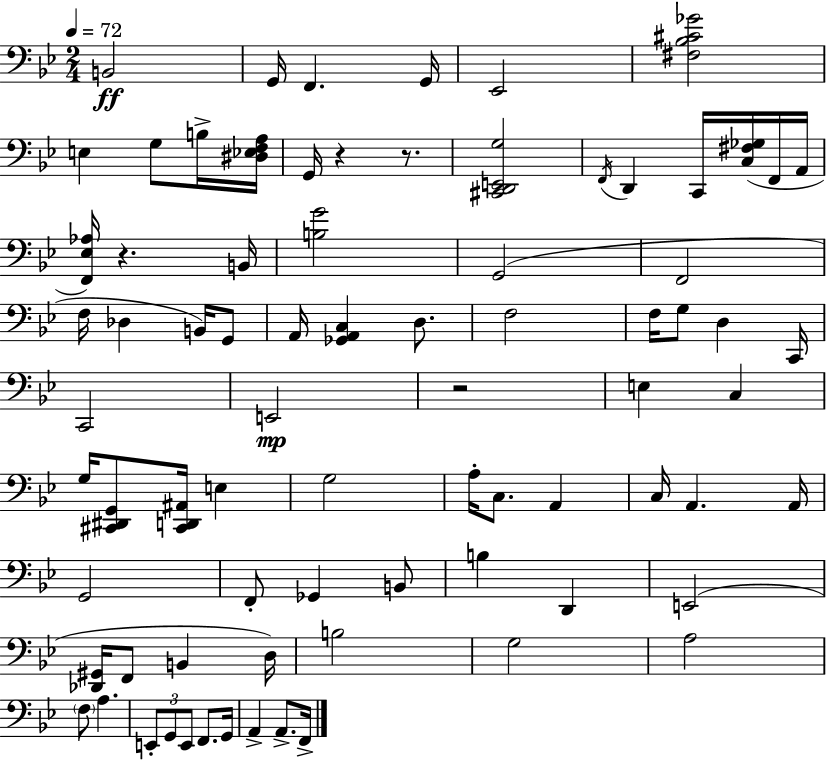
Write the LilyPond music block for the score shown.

{
  \clef bass
  \numericTimeSignature
  \time 2/4
  \key bes \major
  \tempo 4 = 72
  b,2\ff | g,16 f,4. g,16 | ees,2 | <fis bes cis' ges'>2 | \break e4 g8 b16-> <dis ees f a>16 | g,16 r4 r8. | <cis, d, e, g>2 | \acciaccatura { f,16 } d,4 c,16 <c fis ges>16( f,16 a,16 | \break <f, ees aes>16) r4. b,16 | <b g'>2 | g,2( | f,2 | \break f16 des4 b,16) g,8 | a,16 <ges, a, c>4 d8. | f2 | f16 g8 d4 c,16 | \break c,2 | e,2\mp | r2 | e4 c4 | \break g16 <cis, dis, g,>8 <cis, d, ais,>16 e4 | g2 | a16-. c8. a,4 | c16 a,4. a,16 | \break g,2 | f,8-. ges,4 b,8 | b4 d,4 | e,2( | \break <des, gis,>16 f,8 b,4 d16) | b2 | g2 | a2 | \break \parenthesize f8 a4. | \tuplet 3/2 { e,8-. g,8 e,8 } f,8. g,16 | a,4-> a,8.-> f,16-> | \bar "|."
}